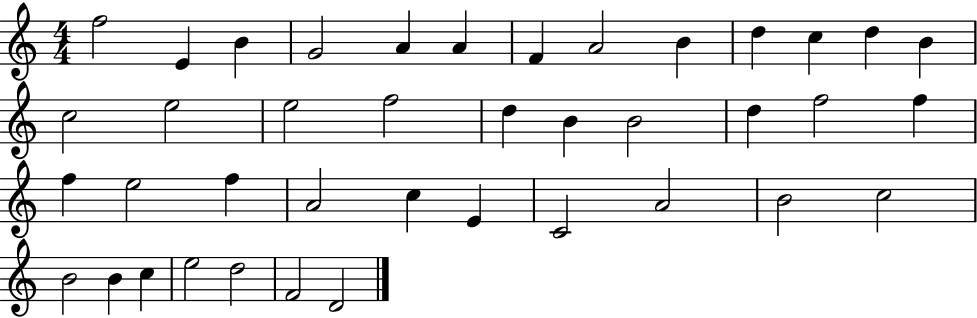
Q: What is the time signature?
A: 4/4